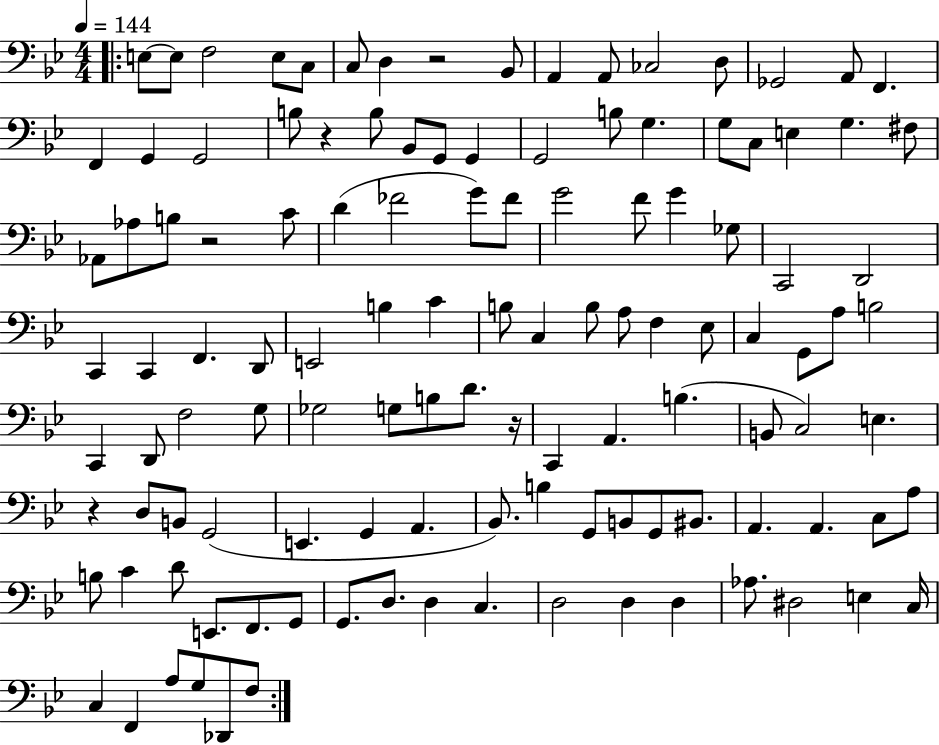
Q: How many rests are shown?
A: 5